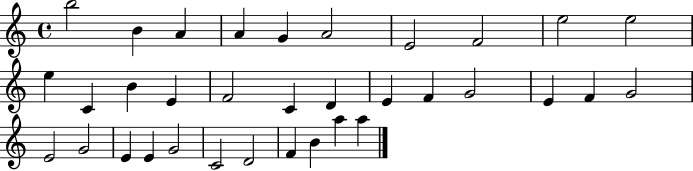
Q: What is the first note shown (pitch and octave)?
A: B5